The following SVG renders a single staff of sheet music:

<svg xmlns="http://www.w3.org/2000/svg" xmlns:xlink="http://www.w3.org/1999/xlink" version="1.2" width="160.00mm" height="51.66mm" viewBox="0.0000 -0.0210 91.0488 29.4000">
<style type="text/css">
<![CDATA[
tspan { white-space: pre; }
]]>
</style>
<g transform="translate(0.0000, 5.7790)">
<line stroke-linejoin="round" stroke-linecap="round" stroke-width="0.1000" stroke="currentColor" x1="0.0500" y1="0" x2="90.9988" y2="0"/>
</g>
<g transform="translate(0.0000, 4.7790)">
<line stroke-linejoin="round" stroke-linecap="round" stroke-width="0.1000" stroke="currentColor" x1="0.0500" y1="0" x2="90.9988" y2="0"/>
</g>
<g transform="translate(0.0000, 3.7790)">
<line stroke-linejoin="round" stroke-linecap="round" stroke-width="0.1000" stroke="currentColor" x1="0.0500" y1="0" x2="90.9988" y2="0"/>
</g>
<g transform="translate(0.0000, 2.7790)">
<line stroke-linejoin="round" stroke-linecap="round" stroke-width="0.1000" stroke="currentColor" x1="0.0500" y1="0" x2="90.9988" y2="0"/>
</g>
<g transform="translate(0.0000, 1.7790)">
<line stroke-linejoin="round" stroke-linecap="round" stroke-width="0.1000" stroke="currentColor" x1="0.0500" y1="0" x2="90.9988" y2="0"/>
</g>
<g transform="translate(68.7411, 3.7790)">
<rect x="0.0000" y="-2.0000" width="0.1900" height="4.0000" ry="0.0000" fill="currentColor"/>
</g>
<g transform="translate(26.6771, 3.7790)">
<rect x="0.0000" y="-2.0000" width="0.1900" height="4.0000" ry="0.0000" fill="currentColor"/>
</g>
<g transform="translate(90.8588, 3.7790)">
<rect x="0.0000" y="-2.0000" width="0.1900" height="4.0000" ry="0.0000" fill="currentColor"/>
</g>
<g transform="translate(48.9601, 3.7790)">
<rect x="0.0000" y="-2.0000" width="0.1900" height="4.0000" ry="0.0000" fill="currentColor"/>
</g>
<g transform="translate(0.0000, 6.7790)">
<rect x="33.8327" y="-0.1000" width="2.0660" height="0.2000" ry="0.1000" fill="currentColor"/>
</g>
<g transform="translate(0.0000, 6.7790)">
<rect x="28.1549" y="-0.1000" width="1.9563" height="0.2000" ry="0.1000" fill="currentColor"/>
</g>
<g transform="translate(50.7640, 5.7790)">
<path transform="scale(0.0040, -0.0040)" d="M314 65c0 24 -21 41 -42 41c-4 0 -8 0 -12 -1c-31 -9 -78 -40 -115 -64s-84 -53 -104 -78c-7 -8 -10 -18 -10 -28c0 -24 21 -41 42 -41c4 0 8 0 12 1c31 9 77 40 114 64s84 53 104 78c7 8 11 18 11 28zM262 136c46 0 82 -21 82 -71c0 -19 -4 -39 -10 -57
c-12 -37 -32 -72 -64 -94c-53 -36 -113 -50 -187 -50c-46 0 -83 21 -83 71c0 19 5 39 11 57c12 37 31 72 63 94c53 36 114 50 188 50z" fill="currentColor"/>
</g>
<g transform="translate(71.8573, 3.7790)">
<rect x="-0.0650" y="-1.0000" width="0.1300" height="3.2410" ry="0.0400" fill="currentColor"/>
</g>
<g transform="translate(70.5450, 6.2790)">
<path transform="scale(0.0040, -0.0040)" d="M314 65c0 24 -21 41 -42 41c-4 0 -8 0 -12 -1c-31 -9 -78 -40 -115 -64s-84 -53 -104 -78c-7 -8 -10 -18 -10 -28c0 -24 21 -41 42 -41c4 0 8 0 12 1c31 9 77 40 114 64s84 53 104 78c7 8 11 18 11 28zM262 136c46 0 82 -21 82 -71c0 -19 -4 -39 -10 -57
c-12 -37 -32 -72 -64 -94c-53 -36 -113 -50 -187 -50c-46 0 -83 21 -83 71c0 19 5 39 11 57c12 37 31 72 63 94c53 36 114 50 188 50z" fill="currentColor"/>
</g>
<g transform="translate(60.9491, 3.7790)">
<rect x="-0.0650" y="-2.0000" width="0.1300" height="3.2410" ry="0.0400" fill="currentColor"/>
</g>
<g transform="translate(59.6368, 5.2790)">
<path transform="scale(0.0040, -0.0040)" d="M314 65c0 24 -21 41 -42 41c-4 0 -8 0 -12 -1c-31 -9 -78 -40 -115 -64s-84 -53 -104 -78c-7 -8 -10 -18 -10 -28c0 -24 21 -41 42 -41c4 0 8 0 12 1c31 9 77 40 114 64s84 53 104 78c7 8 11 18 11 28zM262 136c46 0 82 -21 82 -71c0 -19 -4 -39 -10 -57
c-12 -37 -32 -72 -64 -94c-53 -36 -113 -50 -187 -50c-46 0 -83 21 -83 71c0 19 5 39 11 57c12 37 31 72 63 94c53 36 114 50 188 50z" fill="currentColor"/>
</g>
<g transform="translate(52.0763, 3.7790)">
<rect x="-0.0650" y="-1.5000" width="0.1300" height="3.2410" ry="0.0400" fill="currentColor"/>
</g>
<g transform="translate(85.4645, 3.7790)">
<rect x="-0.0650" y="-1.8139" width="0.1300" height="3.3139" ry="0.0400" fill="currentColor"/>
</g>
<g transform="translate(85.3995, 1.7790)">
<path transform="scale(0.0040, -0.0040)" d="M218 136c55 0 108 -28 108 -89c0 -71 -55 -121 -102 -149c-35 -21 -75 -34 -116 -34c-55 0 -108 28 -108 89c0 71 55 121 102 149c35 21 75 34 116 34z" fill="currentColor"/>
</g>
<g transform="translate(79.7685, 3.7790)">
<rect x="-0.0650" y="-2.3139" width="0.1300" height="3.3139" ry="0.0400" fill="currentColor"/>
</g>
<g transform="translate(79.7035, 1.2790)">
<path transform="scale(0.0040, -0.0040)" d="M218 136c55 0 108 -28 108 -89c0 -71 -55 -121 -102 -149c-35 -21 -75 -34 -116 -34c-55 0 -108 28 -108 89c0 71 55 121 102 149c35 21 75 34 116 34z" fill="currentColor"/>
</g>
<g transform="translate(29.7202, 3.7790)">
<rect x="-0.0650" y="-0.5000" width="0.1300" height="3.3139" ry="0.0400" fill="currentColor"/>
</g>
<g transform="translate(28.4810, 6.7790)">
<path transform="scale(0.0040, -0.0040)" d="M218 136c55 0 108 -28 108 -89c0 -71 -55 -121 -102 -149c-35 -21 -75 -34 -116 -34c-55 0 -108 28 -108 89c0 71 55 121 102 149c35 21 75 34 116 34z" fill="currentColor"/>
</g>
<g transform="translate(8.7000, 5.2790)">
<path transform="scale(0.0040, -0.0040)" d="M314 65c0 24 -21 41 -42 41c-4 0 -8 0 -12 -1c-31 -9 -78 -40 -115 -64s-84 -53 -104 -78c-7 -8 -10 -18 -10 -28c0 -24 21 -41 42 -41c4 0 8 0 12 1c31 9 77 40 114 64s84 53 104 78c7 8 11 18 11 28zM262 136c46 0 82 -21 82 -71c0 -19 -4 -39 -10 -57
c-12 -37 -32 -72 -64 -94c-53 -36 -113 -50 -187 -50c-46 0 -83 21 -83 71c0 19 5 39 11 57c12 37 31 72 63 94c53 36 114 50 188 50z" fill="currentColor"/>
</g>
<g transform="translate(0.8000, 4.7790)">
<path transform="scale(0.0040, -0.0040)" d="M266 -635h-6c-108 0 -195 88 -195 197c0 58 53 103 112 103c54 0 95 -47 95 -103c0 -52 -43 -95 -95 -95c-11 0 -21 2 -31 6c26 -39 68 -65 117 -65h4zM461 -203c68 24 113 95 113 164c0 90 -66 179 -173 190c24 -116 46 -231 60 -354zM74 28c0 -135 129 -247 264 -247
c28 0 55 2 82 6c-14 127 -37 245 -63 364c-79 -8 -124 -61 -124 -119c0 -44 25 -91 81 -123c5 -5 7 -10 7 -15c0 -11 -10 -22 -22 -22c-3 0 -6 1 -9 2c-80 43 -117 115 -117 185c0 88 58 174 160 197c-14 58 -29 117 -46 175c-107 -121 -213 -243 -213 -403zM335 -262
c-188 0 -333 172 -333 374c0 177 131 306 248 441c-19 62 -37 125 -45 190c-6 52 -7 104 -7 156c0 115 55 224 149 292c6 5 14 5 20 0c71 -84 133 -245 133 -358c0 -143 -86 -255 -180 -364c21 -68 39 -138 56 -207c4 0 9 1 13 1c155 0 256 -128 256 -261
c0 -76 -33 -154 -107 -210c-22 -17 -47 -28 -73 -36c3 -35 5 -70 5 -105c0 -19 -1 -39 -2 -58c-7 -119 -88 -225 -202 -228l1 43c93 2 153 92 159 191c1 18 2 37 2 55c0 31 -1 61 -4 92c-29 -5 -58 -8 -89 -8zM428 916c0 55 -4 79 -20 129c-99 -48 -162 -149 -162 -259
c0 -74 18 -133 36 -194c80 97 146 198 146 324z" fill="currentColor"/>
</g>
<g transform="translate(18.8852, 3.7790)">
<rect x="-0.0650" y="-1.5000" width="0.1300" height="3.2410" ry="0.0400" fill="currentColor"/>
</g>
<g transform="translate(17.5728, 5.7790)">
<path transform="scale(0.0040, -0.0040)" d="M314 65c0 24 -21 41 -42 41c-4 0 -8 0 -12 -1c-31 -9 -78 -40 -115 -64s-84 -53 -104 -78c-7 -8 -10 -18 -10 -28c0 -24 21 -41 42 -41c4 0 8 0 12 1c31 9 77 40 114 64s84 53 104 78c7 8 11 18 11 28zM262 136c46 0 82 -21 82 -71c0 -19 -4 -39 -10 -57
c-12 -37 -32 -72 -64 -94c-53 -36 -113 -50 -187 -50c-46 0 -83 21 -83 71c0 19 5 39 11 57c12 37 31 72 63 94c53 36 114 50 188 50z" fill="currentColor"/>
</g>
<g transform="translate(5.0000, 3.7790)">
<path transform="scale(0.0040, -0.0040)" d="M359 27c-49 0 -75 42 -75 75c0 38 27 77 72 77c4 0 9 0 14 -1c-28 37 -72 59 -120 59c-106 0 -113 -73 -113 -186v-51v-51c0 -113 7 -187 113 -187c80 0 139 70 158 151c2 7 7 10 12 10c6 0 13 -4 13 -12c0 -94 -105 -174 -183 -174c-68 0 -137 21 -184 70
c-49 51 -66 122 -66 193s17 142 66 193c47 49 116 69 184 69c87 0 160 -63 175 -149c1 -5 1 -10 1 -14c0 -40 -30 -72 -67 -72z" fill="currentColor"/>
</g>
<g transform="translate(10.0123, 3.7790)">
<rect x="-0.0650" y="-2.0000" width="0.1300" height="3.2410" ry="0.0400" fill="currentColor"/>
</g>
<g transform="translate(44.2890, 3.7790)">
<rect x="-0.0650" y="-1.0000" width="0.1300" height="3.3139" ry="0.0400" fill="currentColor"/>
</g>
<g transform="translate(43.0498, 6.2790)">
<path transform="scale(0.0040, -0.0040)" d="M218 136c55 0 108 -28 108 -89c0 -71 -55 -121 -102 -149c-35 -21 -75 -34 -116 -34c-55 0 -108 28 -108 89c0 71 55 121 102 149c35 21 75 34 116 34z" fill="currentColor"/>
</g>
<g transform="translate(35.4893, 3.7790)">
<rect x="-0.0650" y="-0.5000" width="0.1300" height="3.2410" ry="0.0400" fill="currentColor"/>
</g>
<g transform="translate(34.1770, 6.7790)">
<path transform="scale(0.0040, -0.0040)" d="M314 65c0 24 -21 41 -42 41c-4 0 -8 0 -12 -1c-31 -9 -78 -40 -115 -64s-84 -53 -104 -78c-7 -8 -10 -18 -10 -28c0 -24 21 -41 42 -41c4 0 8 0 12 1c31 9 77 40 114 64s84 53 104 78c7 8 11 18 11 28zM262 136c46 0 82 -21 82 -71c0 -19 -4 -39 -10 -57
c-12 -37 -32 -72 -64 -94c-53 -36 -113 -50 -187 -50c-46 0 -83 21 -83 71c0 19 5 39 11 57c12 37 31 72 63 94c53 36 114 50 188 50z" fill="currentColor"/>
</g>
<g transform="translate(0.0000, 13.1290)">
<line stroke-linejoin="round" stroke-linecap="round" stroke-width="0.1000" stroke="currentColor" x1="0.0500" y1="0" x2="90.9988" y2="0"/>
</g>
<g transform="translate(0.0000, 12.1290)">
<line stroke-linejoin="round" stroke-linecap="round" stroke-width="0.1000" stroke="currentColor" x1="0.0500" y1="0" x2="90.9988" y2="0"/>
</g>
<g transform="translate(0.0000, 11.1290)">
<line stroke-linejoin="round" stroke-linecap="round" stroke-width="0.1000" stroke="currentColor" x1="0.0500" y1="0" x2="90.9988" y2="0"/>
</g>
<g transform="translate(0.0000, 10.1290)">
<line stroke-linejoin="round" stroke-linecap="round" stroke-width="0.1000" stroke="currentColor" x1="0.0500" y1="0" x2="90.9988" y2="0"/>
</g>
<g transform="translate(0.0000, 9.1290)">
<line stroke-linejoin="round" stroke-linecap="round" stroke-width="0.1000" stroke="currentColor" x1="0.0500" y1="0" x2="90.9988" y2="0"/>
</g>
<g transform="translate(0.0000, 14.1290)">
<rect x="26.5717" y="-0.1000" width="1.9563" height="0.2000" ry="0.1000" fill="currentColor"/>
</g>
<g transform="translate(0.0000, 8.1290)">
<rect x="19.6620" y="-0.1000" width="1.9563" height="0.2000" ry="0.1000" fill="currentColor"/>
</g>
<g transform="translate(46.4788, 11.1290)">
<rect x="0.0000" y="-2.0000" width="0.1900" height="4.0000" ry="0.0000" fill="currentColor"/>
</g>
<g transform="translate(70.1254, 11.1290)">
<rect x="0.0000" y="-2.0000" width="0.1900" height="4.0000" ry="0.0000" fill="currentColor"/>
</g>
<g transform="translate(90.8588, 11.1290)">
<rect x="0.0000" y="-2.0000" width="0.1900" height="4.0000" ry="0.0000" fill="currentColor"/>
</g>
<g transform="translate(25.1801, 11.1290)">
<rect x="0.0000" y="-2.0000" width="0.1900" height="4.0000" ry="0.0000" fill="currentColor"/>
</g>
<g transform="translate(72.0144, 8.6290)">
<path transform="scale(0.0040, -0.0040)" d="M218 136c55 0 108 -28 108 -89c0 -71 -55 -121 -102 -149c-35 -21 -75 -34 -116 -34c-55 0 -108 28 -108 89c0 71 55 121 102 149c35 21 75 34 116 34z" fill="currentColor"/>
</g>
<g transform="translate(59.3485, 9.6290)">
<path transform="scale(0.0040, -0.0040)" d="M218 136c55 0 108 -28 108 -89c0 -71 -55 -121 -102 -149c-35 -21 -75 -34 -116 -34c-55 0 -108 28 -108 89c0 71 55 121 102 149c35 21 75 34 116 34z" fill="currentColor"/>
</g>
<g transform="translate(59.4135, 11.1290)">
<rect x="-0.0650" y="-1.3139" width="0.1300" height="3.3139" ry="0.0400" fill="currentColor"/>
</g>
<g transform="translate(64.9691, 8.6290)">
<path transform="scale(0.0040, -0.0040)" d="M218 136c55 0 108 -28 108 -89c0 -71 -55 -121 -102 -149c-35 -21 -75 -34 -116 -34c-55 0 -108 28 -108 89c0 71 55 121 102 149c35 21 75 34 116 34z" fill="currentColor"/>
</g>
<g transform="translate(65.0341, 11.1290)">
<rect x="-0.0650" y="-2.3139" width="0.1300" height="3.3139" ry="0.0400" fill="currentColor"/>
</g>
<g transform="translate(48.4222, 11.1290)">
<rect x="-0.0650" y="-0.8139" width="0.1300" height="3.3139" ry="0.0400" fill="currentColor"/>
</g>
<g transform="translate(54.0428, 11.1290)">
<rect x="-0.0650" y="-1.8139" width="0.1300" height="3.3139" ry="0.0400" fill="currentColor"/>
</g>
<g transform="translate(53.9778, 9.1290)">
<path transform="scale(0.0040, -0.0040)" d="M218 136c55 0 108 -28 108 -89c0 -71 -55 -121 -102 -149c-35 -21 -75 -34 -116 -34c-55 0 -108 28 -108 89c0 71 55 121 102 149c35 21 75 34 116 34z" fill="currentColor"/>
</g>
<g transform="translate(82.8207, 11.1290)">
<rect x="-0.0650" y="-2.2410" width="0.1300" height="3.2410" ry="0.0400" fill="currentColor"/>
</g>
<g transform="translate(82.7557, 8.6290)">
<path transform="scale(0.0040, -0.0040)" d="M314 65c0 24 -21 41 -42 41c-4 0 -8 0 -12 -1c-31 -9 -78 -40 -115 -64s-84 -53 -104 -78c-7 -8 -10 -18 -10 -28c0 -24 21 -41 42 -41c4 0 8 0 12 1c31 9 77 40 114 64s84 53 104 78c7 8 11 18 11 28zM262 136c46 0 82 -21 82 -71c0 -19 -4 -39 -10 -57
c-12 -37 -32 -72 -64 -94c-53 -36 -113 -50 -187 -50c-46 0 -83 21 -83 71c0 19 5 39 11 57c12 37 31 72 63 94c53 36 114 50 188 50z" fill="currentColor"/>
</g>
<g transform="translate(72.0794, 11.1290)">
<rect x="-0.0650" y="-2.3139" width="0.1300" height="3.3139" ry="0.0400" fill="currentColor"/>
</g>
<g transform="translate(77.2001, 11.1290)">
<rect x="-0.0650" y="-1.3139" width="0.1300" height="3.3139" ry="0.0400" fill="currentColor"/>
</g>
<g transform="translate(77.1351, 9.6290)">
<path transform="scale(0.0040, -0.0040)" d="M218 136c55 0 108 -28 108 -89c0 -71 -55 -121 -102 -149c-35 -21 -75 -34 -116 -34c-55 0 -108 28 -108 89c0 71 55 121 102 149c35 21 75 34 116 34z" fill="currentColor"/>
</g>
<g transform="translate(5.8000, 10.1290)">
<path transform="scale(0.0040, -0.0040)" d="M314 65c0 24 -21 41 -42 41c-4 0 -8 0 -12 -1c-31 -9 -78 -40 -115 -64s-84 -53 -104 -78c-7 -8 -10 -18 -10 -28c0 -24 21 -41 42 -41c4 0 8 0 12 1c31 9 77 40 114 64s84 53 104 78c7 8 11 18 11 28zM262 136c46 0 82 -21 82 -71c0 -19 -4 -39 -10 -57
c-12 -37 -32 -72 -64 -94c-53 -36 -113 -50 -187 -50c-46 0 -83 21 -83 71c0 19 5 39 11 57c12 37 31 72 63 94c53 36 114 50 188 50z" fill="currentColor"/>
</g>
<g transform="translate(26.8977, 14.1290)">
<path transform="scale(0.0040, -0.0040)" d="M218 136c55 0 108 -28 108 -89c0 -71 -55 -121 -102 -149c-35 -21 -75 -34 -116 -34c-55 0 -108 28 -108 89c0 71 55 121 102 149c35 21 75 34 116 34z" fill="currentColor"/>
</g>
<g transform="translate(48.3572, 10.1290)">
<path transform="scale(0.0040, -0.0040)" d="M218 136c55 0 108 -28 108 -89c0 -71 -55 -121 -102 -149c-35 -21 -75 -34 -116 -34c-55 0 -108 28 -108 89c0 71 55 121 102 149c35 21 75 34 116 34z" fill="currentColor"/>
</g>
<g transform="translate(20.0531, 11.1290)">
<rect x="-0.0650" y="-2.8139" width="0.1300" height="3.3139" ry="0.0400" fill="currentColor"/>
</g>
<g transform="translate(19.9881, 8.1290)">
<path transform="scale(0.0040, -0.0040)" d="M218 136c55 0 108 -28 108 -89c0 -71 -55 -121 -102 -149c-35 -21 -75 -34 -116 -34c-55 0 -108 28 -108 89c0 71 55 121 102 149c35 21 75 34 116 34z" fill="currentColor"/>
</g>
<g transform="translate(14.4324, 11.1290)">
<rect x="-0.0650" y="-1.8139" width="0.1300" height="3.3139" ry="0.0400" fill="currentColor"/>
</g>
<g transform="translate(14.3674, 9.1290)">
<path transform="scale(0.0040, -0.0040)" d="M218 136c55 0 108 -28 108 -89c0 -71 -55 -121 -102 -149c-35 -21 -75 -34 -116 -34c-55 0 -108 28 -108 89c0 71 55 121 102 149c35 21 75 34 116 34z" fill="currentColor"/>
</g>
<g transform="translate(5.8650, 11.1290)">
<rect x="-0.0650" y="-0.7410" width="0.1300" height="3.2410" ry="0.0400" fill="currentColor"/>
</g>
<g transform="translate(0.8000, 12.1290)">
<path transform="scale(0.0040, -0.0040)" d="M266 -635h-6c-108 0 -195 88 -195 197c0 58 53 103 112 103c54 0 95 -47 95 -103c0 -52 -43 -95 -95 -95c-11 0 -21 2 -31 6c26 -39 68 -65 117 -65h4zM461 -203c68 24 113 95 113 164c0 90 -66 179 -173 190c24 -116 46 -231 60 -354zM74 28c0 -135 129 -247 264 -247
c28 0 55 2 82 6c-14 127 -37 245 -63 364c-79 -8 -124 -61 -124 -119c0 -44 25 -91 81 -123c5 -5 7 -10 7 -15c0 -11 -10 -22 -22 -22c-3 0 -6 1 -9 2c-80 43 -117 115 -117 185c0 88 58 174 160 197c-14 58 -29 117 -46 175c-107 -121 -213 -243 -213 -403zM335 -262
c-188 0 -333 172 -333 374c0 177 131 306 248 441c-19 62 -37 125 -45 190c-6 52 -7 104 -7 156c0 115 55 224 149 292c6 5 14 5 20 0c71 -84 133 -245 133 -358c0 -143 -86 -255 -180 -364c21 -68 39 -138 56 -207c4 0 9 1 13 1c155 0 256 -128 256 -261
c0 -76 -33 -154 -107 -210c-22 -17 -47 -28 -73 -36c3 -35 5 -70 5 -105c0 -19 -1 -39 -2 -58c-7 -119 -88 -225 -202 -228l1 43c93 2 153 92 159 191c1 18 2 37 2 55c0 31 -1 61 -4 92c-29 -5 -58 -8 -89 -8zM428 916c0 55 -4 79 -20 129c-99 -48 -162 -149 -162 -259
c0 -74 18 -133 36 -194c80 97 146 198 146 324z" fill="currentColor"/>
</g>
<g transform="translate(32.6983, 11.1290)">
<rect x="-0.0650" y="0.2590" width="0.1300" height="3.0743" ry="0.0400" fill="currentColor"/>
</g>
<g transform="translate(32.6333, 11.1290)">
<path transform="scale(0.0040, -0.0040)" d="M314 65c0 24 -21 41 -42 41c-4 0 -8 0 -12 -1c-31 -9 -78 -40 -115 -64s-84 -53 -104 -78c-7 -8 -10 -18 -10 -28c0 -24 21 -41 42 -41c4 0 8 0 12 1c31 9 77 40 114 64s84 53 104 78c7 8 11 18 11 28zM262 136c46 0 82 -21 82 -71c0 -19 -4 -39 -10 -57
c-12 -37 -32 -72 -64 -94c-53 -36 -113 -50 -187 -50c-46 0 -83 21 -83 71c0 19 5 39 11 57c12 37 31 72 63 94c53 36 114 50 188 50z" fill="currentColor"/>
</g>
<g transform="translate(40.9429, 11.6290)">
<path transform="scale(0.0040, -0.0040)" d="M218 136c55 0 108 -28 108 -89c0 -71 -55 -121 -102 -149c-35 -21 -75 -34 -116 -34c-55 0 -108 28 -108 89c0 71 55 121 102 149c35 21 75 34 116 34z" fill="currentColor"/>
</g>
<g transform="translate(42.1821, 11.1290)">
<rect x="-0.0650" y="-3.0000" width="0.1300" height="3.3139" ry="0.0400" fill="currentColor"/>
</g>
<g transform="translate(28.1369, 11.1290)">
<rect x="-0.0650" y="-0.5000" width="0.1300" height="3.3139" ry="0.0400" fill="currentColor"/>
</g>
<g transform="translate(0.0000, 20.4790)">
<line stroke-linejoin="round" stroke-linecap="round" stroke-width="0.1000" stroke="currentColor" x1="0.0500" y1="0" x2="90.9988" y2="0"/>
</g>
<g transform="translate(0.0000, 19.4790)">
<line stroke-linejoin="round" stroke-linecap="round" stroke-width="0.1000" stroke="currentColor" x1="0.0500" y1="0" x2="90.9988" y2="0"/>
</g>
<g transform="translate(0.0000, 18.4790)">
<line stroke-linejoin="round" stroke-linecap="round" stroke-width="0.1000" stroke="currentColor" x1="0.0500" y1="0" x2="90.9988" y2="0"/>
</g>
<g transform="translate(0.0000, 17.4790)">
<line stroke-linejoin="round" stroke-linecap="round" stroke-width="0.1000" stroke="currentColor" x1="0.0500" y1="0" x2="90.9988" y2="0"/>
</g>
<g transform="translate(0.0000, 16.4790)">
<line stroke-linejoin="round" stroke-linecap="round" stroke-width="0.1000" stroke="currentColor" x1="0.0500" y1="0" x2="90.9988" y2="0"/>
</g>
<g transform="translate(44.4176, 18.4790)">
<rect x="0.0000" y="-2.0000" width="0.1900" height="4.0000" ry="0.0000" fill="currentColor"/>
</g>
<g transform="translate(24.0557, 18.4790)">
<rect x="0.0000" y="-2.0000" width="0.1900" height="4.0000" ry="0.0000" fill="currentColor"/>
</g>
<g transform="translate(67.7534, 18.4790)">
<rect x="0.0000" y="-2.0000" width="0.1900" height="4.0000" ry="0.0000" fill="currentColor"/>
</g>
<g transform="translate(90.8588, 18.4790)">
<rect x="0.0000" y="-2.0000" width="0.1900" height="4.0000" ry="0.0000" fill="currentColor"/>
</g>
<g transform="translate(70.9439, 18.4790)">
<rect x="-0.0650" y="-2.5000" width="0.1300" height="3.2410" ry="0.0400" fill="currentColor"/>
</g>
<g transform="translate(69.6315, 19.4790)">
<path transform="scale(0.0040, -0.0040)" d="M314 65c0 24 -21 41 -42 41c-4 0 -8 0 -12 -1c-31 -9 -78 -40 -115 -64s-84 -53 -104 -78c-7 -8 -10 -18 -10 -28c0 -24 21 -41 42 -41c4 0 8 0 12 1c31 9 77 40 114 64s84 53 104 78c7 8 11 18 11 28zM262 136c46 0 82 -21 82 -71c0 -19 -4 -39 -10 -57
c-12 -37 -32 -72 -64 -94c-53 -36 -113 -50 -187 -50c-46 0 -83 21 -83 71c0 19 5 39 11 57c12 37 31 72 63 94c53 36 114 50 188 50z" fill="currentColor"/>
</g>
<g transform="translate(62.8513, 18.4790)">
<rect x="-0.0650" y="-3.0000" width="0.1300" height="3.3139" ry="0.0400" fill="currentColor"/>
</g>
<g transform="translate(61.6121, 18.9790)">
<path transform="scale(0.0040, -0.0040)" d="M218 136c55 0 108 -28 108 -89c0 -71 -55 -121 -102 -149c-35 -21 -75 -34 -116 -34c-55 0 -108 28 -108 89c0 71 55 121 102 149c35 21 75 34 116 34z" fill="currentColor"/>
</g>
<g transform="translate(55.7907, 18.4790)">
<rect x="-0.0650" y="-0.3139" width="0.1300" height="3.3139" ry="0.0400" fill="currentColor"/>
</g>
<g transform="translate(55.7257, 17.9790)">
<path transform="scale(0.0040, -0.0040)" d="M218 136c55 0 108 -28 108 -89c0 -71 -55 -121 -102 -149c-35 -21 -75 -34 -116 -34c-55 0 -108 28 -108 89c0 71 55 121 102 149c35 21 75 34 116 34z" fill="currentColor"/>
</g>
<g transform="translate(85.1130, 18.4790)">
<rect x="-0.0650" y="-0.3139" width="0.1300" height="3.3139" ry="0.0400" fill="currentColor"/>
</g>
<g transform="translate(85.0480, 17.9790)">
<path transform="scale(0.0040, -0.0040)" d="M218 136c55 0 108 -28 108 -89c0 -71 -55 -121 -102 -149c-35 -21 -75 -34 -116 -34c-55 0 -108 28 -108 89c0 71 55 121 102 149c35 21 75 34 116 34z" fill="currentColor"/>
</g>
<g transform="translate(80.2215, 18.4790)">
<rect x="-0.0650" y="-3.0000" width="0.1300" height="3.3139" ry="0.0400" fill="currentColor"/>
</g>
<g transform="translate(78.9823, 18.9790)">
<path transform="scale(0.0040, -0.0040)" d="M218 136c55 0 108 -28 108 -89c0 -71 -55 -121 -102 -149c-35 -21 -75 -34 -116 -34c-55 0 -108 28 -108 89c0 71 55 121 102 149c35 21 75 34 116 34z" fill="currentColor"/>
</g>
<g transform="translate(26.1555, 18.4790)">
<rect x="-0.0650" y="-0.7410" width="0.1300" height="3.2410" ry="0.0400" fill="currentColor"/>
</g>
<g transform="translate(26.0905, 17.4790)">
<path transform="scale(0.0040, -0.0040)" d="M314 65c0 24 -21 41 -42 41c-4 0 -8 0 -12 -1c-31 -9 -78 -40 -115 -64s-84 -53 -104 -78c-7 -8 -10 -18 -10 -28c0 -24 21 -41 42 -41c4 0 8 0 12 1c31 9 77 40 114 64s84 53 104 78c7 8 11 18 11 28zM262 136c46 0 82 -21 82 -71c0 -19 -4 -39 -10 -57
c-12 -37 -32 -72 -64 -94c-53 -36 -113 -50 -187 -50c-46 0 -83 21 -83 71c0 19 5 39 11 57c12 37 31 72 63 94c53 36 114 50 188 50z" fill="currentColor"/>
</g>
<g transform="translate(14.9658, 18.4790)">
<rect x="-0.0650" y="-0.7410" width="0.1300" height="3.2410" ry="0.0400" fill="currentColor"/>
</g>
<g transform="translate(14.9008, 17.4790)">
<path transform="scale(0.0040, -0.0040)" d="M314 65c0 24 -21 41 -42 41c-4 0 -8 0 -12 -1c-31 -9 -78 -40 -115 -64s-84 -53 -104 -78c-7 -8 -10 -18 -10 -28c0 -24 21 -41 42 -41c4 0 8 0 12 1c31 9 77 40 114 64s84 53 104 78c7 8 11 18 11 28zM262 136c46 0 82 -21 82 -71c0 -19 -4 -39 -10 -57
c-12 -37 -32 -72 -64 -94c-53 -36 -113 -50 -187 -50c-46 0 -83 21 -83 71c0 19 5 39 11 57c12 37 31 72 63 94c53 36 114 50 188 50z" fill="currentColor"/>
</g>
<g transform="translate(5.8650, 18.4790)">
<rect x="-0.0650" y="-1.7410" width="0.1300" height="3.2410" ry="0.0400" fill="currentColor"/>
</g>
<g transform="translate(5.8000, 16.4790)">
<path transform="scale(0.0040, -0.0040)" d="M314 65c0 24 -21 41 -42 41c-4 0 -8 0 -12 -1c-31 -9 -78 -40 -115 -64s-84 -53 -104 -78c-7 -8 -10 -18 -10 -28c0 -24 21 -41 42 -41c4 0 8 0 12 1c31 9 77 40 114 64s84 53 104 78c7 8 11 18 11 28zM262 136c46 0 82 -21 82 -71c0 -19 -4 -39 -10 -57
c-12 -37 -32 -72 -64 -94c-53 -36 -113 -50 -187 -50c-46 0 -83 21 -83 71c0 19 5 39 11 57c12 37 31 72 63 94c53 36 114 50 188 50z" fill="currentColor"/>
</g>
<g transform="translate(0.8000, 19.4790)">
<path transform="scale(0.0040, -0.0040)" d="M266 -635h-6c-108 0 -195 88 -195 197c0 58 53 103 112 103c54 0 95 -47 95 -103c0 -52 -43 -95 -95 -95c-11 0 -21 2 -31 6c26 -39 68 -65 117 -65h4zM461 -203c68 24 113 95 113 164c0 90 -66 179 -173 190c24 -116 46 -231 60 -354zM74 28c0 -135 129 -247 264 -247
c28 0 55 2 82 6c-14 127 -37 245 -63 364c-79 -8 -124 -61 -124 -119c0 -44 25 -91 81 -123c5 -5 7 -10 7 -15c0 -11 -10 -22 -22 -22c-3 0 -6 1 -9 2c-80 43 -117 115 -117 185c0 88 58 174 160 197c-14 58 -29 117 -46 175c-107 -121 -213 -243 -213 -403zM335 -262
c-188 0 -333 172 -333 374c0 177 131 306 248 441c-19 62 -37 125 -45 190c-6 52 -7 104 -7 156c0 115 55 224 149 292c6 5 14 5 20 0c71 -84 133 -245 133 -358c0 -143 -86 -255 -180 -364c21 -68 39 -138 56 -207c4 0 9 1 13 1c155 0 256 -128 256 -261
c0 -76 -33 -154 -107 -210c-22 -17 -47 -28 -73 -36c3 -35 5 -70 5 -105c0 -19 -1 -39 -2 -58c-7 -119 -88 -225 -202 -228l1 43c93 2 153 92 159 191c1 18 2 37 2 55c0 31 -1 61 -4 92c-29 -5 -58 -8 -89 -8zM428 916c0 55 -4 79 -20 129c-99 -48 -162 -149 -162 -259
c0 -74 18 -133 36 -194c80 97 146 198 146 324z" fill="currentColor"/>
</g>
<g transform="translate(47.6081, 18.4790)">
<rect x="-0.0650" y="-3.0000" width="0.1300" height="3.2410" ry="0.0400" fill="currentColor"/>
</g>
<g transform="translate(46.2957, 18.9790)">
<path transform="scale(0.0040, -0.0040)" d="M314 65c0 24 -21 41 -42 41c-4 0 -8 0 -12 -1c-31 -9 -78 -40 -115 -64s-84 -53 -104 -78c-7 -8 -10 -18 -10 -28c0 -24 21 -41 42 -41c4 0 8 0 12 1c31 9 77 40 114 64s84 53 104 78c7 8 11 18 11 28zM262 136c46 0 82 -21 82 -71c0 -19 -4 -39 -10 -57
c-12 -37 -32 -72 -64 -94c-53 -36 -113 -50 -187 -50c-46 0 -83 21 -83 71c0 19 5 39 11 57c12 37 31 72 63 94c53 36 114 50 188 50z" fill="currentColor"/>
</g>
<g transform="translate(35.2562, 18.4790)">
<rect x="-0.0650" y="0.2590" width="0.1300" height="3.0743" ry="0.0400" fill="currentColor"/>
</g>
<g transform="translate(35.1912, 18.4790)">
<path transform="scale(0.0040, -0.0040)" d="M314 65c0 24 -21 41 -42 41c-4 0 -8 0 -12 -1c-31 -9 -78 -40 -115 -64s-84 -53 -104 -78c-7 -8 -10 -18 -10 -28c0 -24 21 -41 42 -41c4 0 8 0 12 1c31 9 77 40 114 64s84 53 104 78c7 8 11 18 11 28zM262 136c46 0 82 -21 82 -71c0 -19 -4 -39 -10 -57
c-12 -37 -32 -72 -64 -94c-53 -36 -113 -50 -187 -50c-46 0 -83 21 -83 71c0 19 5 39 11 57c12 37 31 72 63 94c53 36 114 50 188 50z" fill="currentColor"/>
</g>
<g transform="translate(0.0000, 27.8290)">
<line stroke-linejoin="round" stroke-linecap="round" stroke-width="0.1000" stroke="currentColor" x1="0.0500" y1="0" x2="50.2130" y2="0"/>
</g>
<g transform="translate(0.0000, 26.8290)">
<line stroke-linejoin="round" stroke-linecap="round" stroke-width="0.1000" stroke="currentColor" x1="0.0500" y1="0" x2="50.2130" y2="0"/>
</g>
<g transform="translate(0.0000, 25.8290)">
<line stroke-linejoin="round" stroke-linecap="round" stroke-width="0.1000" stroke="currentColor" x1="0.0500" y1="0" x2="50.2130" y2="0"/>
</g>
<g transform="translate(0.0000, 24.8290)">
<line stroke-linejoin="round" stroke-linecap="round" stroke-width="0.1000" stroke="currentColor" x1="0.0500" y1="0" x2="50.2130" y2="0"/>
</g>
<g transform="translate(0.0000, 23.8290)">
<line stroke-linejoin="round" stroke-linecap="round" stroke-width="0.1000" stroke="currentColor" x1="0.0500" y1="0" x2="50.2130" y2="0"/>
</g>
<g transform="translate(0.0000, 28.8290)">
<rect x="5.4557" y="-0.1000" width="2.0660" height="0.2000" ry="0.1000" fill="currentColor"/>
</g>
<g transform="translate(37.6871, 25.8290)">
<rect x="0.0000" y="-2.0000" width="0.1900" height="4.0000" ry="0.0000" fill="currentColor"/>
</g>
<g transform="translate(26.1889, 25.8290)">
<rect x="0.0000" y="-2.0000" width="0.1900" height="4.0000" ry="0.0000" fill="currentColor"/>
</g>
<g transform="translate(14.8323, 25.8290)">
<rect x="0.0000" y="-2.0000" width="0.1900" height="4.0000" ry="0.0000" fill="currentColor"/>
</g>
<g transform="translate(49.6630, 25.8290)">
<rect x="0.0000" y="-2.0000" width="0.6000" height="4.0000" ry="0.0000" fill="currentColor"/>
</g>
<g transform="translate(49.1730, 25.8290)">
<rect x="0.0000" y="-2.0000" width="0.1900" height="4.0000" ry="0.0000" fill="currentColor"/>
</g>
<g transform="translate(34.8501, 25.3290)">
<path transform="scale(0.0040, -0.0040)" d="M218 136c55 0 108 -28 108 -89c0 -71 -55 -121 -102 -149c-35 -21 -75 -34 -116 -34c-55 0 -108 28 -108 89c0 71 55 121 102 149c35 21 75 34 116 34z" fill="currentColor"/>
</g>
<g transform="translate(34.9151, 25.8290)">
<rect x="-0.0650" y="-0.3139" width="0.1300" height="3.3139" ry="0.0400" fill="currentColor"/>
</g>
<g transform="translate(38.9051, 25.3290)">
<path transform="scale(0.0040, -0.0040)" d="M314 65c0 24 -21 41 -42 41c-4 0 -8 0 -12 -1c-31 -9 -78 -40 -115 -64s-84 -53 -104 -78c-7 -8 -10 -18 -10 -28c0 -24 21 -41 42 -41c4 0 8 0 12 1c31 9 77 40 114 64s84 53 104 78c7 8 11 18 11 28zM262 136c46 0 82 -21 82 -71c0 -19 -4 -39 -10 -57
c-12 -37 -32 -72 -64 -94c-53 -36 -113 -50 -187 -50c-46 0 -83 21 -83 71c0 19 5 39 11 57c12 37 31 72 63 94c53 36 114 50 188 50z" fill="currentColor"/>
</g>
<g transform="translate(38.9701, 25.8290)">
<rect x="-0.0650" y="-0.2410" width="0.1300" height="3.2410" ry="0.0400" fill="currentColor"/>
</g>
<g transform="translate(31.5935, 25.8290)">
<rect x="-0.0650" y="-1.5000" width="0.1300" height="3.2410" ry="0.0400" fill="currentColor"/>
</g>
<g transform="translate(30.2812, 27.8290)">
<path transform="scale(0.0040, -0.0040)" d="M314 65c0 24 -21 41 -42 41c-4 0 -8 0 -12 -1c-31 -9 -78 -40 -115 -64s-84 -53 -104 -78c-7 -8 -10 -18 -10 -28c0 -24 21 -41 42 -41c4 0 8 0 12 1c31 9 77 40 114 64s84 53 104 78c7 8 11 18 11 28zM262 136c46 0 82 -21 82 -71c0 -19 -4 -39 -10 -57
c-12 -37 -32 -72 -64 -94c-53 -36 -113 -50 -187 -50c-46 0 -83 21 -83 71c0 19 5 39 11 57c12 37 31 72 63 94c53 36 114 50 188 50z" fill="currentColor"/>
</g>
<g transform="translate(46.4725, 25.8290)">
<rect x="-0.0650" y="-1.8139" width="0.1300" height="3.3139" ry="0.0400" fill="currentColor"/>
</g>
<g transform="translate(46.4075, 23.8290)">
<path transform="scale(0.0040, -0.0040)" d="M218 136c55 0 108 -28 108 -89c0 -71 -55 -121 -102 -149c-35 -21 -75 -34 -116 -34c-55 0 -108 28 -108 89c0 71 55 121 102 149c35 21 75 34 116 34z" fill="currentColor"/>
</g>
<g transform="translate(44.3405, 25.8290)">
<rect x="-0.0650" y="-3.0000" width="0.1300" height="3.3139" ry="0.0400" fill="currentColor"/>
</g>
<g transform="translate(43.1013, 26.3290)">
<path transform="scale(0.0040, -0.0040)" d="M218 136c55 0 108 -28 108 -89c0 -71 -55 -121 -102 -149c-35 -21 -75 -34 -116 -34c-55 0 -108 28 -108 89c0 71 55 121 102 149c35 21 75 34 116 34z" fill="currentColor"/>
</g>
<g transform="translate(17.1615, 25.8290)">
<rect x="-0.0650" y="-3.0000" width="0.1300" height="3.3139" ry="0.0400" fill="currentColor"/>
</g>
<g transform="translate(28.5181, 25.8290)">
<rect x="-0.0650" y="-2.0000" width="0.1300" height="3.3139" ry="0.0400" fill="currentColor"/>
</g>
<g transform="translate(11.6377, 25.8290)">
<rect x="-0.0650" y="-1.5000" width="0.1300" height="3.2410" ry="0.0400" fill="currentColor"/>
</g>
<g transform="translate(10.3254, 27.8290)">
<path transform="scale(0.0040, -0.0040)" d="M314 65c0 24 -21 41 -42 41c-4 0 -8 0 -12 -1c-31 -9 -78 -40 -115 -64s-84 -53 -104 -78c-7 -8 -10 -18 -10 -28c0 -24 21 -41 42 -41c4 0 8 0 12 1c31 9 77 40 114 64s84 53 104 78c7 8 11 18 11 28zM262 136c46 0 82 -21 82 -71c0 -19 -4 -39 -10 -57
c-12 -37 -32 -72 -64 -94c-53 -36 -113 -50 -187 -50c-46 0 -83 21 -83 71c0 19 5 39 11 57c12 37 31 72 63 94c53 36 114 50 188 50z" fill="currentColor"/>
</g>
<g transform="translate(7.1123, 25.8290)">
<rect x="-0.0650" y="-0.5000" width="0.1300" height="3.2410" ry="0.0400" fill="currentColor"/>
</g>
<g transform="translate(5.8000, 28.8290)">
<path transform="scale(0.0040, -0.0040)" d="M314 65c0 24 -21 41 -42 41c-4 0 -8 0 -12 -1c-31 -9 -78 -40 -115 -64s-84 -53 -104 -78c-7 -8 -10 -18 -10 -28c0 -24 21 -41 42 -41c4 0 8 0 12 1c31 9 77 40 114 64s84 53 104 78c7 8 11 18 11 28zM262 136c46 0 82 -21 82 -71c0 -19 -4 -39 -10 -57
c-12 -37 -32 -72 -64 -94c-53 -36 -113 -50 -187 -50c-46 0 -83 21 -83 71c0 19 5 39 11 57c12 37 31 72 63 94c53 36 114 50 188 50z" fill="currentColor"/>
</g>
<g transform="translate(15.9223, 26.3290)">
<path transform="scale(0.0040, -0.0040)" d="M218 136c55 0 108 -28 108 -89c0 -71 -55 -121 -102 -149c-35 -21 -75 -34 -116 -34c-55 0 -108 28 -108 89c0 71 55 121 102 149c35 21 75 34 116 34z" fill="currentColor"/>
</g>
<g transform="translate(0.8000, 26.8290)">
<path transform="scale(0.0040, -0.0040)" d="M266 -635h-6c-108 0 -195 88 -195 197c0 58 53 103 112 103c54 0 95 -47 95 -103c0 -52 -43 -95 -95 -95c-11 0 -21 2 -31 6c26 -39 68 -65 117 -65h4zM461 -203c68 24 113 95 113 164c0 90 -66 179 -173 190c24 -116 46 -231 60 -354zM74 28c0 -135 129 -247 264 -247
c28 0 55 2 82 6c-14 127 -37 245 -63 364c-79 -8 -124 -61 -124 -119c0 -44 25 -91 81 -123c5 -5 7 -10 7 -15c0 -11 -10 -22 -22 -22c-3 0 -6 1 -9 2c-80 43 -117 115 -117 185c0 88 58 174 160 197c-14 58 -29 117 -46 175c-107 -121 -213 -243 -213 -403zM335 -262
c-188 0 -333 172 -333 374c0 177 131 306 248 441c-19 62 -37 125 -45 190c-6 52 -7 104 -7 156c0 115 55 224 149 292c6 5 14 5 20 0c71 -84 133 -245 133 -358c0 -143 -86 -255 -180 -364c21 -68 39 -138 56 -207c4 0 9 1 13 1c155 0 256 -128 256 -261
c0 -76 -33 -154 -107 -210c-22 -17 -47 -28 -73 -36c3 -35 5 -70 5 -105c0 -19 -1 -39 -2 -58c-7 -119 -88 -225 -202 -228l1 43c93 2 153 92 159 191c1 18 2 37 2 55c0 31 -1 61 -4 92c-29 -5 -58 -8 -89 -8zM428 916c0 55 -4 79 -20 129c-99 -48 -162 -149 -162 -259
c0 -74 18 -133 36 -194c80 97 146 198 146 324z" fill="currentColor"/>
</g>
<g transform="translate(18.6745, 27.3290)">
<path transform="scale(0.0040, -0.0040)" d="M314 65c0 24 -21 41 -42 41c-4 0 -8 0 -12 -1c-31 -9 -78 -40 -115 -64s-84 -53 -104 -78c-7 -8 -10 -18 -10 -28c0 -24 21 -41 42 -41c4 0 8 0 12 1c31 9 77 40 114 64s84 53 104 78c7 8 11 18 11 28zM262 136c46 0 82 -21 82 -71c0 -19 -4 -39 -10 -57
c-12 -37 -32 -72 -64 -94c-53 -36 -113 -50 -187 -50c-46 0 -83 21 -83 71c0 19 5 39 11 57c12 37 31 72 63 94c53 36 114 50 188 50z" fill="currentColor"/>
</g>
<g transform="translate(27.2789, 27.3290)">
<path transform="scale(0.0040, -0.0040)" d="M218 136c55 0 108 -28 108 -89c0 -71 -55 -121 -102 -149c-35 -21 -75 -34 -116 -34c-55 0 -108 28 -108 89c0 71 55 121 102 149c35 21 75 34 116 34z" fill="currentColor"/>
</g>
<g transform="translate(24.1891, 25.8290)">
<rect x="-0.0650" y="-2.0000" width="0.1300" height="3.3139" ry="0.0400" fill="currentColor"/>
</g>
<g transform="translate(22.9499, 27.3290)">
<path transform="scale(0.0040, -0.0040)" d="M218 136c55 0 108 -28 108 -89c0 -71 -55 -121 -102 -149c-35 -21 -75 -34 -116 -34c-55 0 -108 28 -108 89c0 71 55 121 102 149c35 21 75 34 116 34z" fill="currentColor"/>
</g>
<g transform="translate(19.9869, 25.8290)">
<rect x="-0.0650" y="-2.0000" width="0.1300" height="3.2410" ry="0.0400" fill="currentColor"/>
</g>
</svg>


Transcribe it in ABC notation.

X:1
T:
M:C
L:1/8
K:C
F4 E4 | C2 C4 D2 | E4 F4 | D4 g2 f2 |
d4 f2 a2 | C2 B4 A2 | d2 f2 e2 g2 | g2 e2 g4 |
f4 d4 | d4 B4 | A4 c2 A2 | G4 A2 c2 |
C4 E4 | A2 F4 F2 | F2 E4 c2 | c4 A2 f2 |]